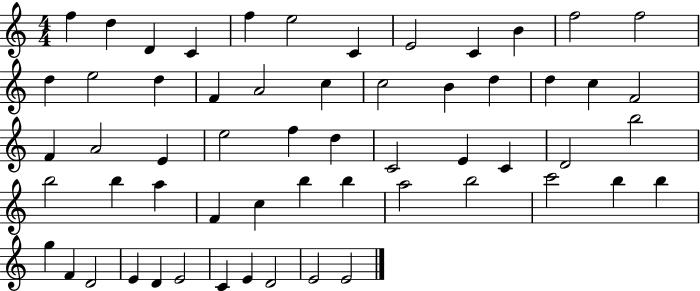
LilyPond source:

{
  \clef treble
  \numericTimeSignature
  \time 4/4
  \key c \major
  f''4 d''4 d'4 c'4 | f''4 e''2 c'4 | e'2 c'4 b'4 | f''2 f''2 | \break d''4 e''2 d''4 | f'4 a'2 c''4 | c''2 b'4 d''4 | d''4 c''4 f'2 | \break f'4 a'2 e'4 | e''2 f''4 d''4 | c'2 e'4 c'4 | d'2 b''2 | \break b''2 b''4 a''4 | f'4 c''4 b''4 b''4 | a''2 b''2 | c'''2 b''4 b''4 | \break g''4 f'4 d'2 | e'4 d'4 e'2 | c'4 e'4 d'2 | e'2 e'2 | \break \bar "|."
}